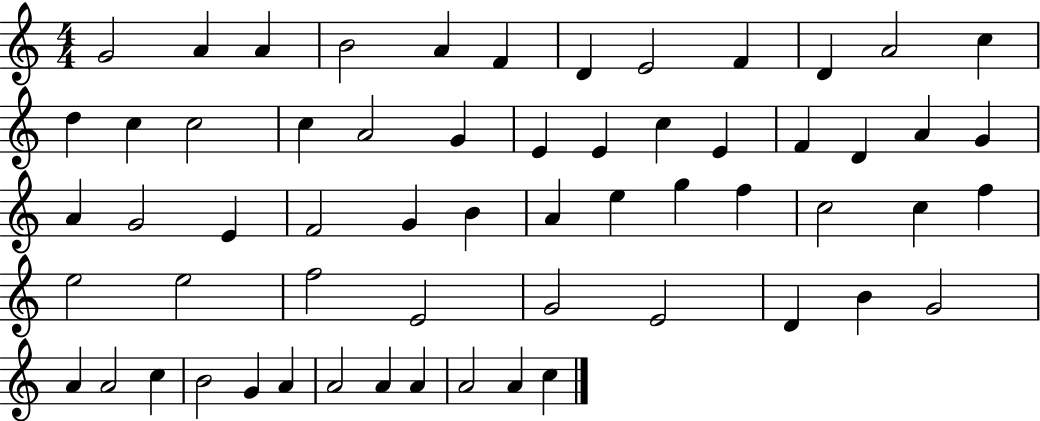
G4/h A4/q A4/q B4/h A4/q F4/q D4/q E4/h F4/q D4/q A4/h C5/q D5/q C5/q C5/h C5/q A4/h G4/q E4/q E4/q C5/q E4/q F4/q D4/q A4/q G4/q A4/q G4/h E4/q F4/h G4/q B4/q A4/q E5/q G5/q F5/q C5/h C5/q F5/q E5/h E5/h F5/h E4/h G4/h E4/h D4/q B4/q G4/h A4/q A4/h C5/q B4/h G4/q A4/q A4/h A4/q A4/q A4/h A4/q C5/q